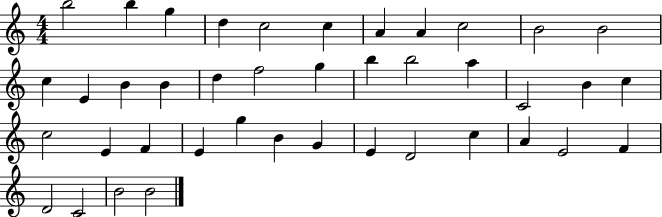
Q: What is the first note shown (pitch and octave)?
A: B5